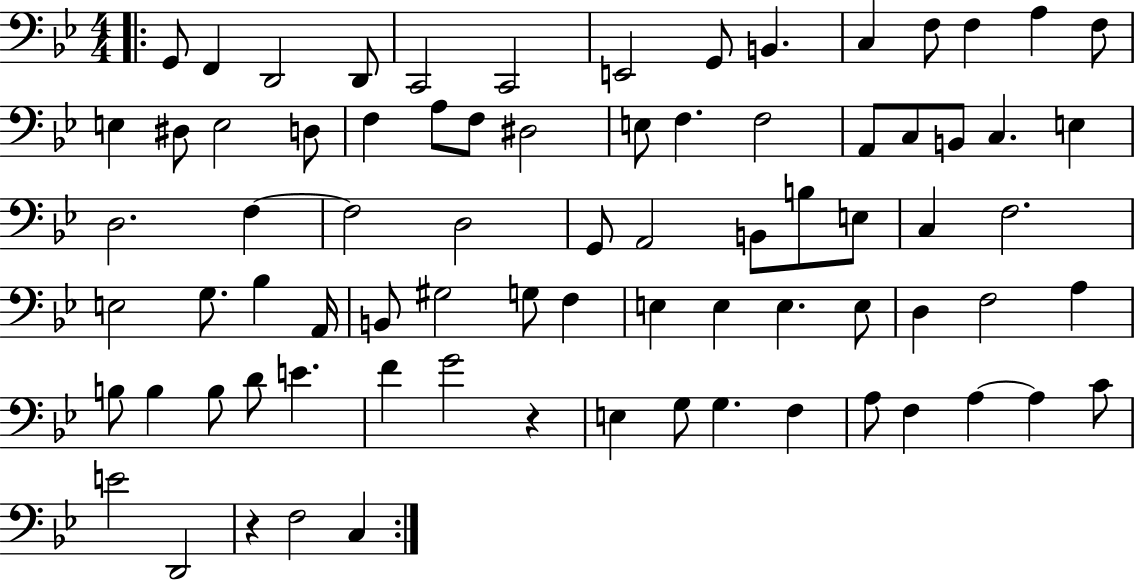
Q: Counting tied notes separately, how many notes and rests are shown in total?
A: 78